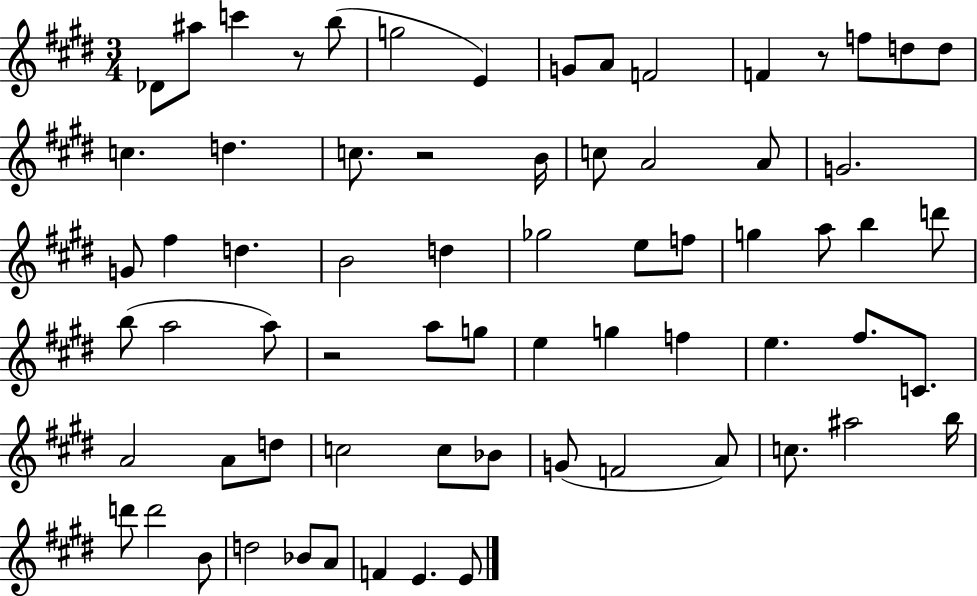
{
  \clef treble
  \numericTimeSignature
  \time 3/4
  \key e \major
  des'8 ais''8 c'''4 r8 b''8( | g''2 e'4) | g'8 a'8 f'2 | f'4 r8 f''8 d''8 d''8 | \break c''4. d''4. | c''8. r2 b'16 | c''8 a'2 a'8 | g'2. | \break g'8 fis''4 d''4. | b'2 d''4 | ges''2 e''8 f''8 | g''4 a''8 b''4 d'''8 | \break b''8( a''2 a''8) | r2 a''8 g''8 | e''4 g''4 f''4 | e''4. fis''8. c'8. | \break a'2 a'8 d''8 | c''2 c''8 bes'8 | g'8( f'2 a'8) | c''8. ais''2 b''16 | \break d'''8 d'''2 b'8 | d''2 bes'8 a'8 | f'4 e'4. e'8 | \bar "|."
}